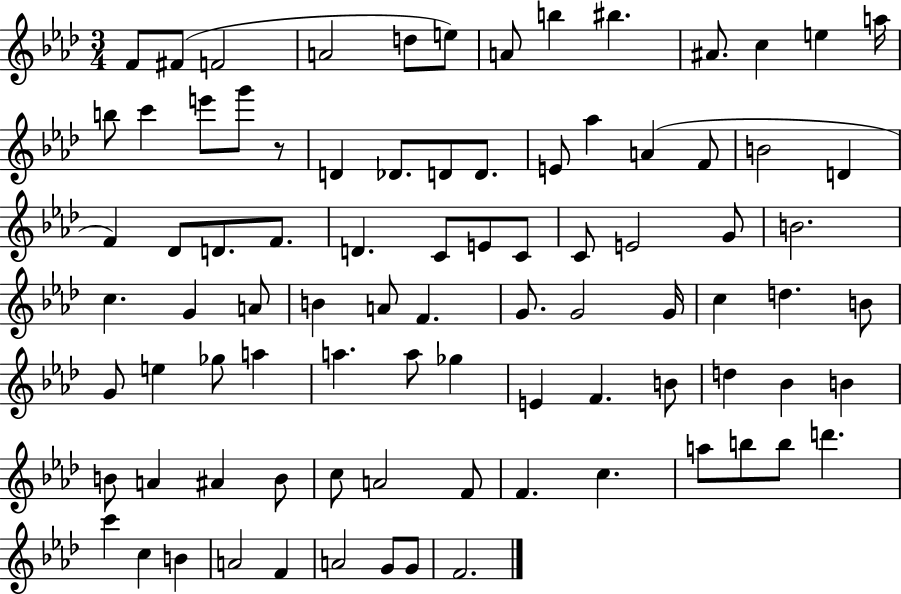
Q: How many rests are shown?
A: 1